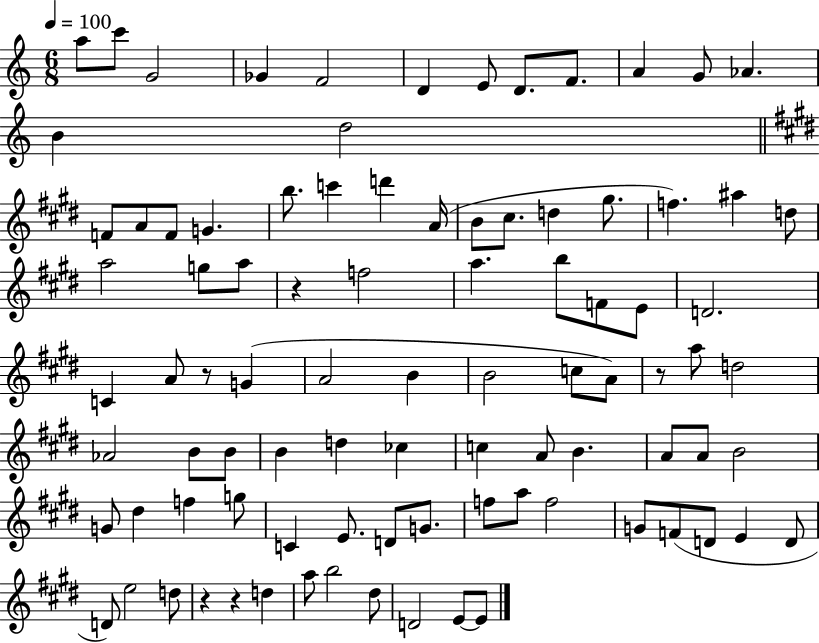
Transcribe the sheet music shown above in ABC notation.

X:1
T:
M:6/8
L:1/8
Q:1/4=100
K:C
a c' G4 | _G2 F4 | D2 E D3/2 F3/2 | A2 G _A3 |
B2 d4 ||
K:E
=F A =F =G3 | b3/2 =c'2 =d'2 (A/2 | B c3/2 =d2 g3/2 | =f3) ^a2 =d |
a4 =g a | z2 =f4 | a3 b =F E | =D6 |
=C2 A z (=G2 | A4 B2 | B4 =c A) | z a =d4 |
_A4 B B | B2 =d2 _c2 | =c2 A B3 | A A B4 |
=G d2 =f2 =g | =C2 E3/2 =D =G3/2 | =f a =f4 | =G (=F =D E2 =D |
=D) e4 =d | z2 z2 =d2 | a b4 d | =D4 E- E |]